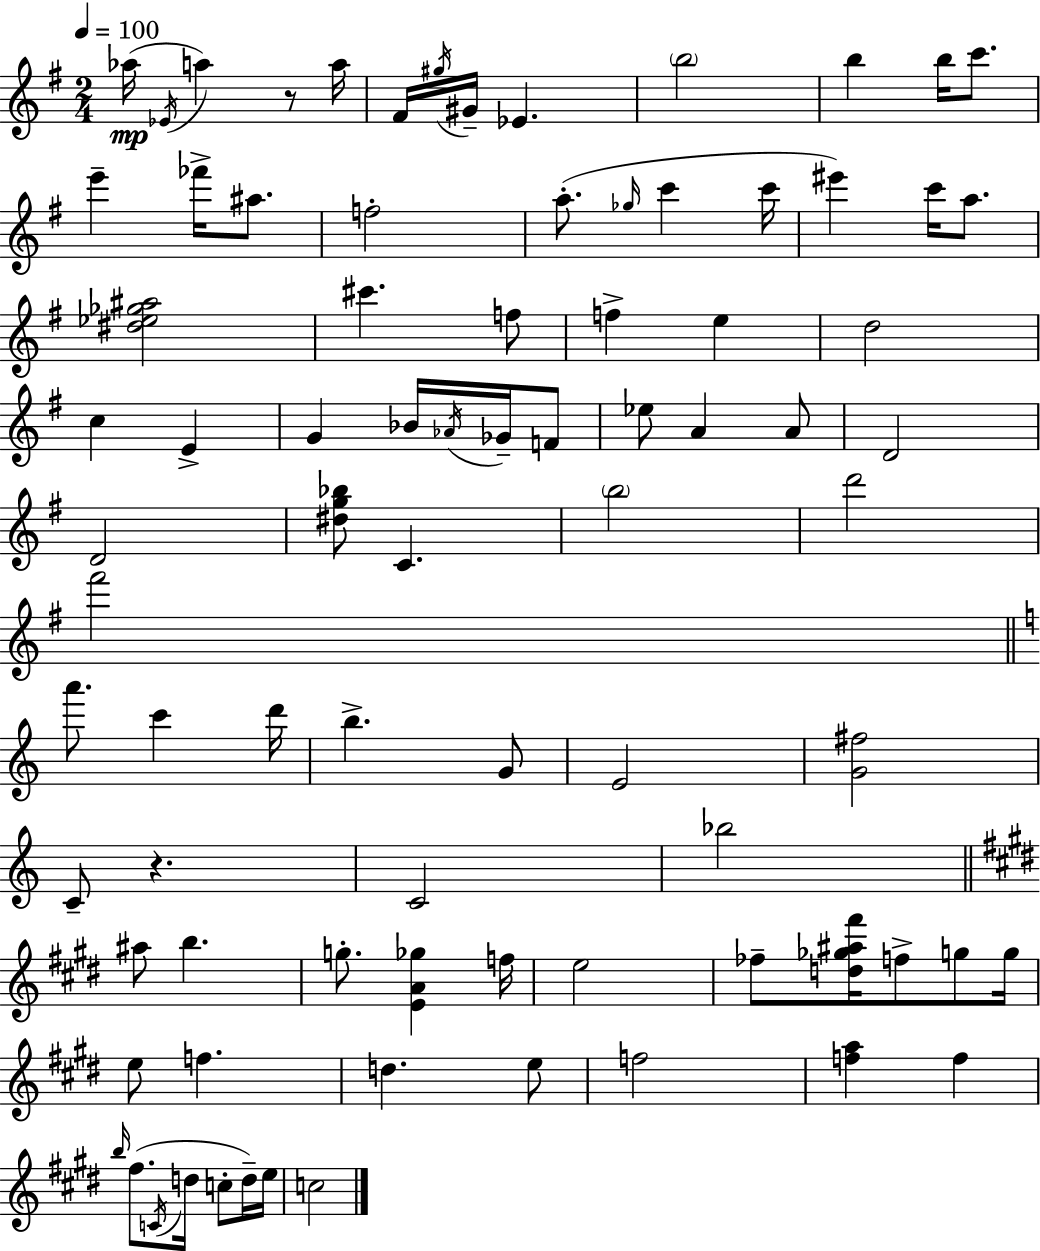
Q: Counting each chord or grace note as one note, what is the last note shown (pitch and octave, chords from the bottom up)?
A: C5